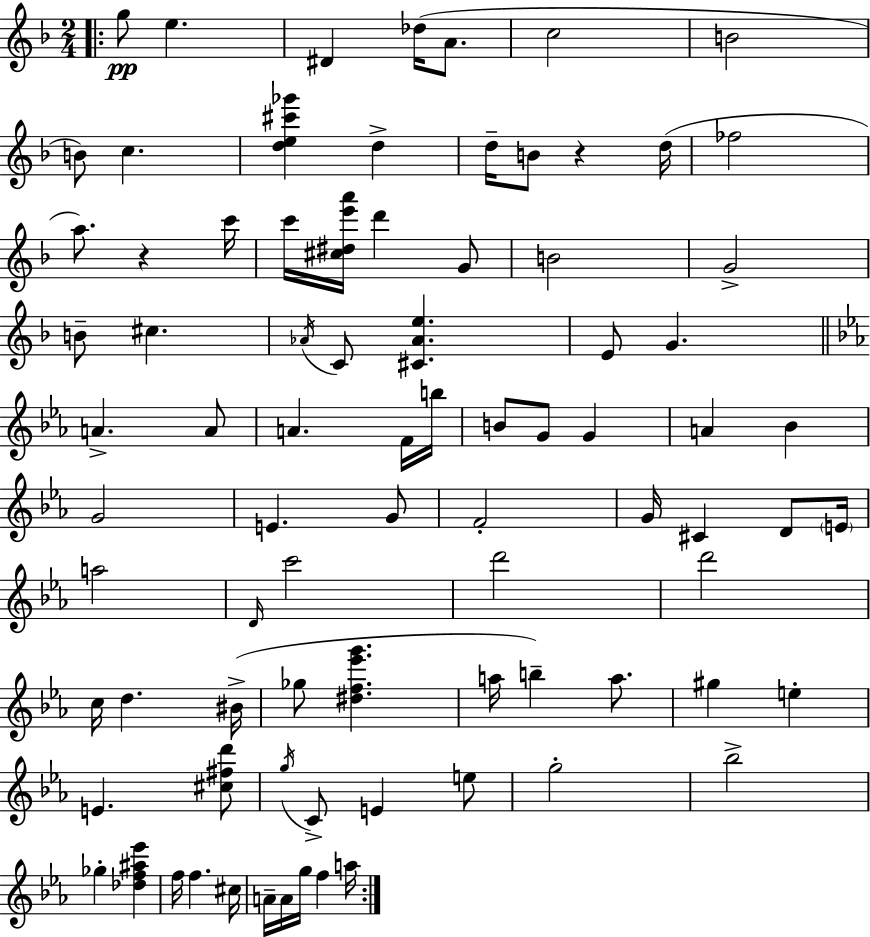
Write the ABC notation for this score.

X:1
T:
M:2/4
L:1/8
K:Dm
|: !pp!g e3 | ^D2 (_d/2 A3/2 | c4 | =B4 |
=B) c3 | [de^c'_g']2 !accent!d2 | !tenuto!d/2 =B z2 (d/2 | _f4 |
a3/2) z2 c'/2 | c'/2 [^c^de'a']/2 =d'2 G | =B4 | !accent!G4 |
!tenuto!=B ^c3 | {/_A/2} C [^C_Ae]3 | E G3 ||
K:Eb
!accent!=A3 =A | =A3 F/2 =b/2 | =B G G2 | =A2 B2 |
G4 | =E3 G | .F4 | G/2 ^C2 D =E/2 |
=a4 | {D/2} c'4 | d'4 | d'4 |
c/2 d3 (!accent!^B/2 | _g [^dfe'=g']3 | =a/2 !tenuto!=b2) =a3/2 | ^g2 .=e2 |
=E3 [^c^fd'] | {/g/2} !accent!C =E2 =e | .g4 | !accent!b4 |
._g2 [_df^ae']2 | f/2 f3 ^c/2 | !tenuto!=A/2 =A/2 g/2 f2 =a/2 :|